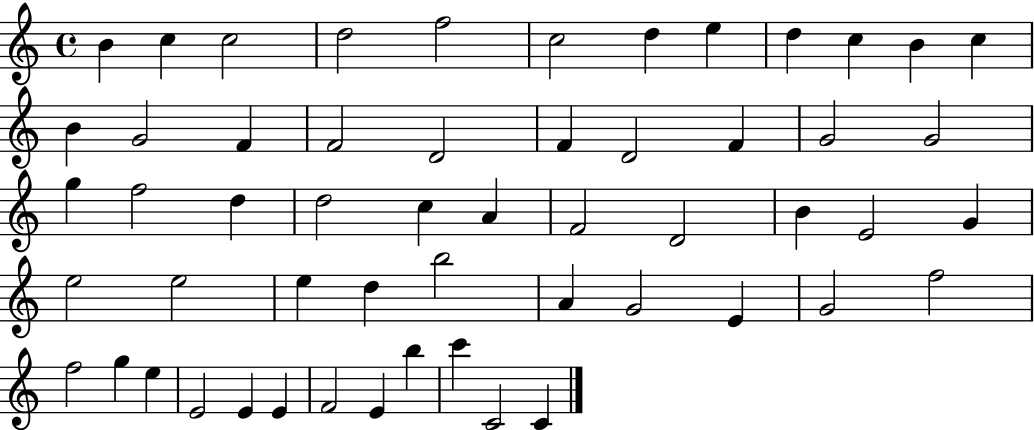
{
  \clef treble
  \time 4/4
  \defaultTimeSignature
  \key c \major
  b'4 c''4 c''2 | d''2 f''2 | c''2 d''4 e''4 | d''4 c''4 b'4 c''4 | \break b'4 g'2 f'4 | f'2 d'2 | f'4 d'2 f'4 | g'2 g'2 | \break g''4 f''2 d''4 | d''2 c''4 a'4 | f'2 d'2 | b'4 e'2 g'4 | \break e''2 e''2 | e''4 d''4 b''2 | a'4 g'2 e'4 | g'2 f''2 | \break f''2 g''4 e''4 | e'2 e'4 e'4 | f'2 e'4 b''4 | c'''4 c'2 c'4 | \break \bar "|."
}